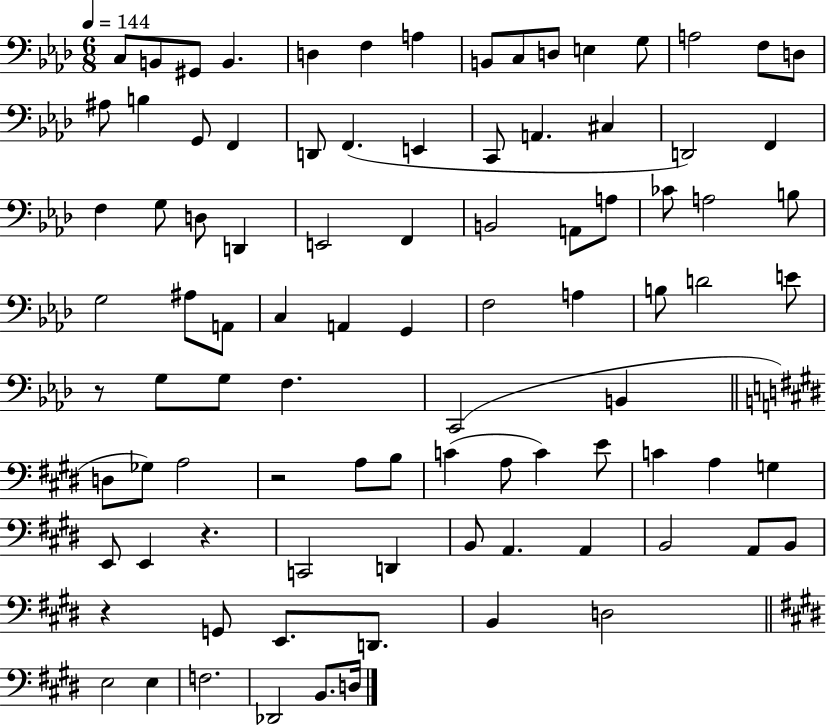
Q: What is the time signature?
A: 6/8